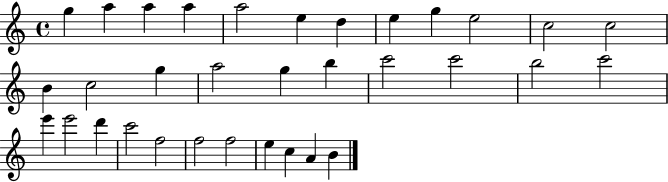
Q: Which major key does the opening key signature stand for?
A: C major